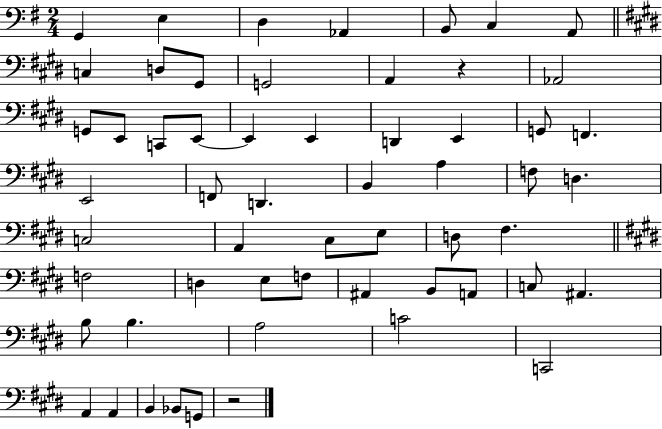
G2/q E3/q D3/q Ab2/q B2/e C3/q A2/e C3/q D3/e G#2/e G2/h A2/q R/q Ab2/h G2/e E2/e C2/e E2/e E2/q E2/q D2/q E2/q G2/e F2/q. E2/h F2/e D2/q. B2/q A3/q F3/e D3/q. C3/h A2/q C#3/e E3/e D3/e F#3/q. F3/h D3/q E3/e F3/e A#2/q B2/e A2/e C3/e A#2/q. B3/e B3/q. A3/h C4/h C2/h A2/q A2/q B2/q Bb2/e G2/e R/h